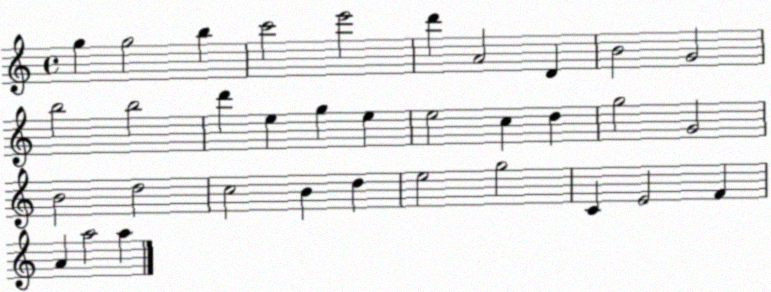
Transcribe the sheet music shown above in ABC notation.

X:1
T:
M:C
L:1/8
K:C
g2 g4 b2 | c'4 e'4 | d'2 A4 D2 | B4 G4 |
b4 b4 | d'2 e2 g2 e2 | e4 c2 d2 | g4 G4 |
B4 d4 | c4 B2 d2 | e4 g4 | C2 E4 F2 |
A2 a4 a2 |]